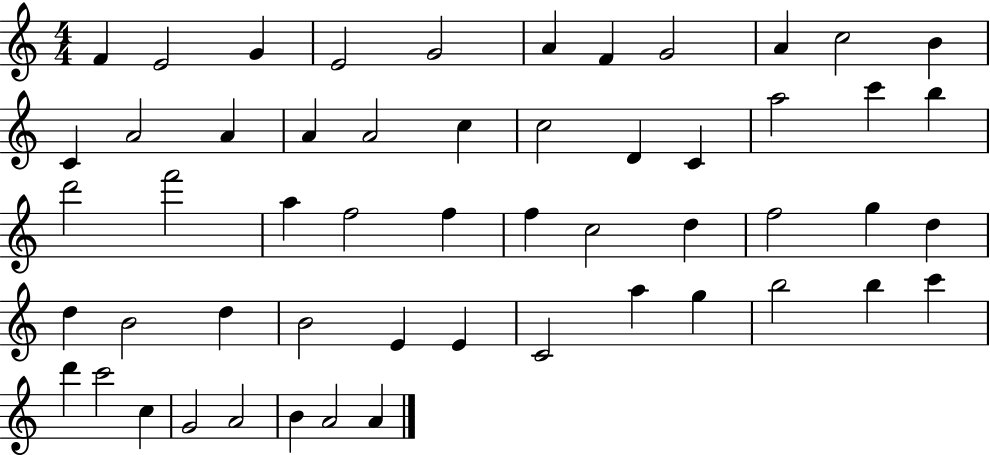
X:1
T:
M:4/4
L:1/8
K:C
F2 E4 G2 | E4 G4 | A2 F2 G4 | A2 c4 B2 |
C2 A4 A2 | A2 A4 c2 | c4 D2 C2 | a4 c'2 b2 |
d'4 f'4 | a2 f4 f2 | f2 c4 d2 | f4 g2 d2 |
d2 B4 d2 | B4 E2 E2 | C4 a2 g2 | b4 b2 c'2 |
d'2 c'4 c2 | G4 A4 | B2 A4 A2 |]